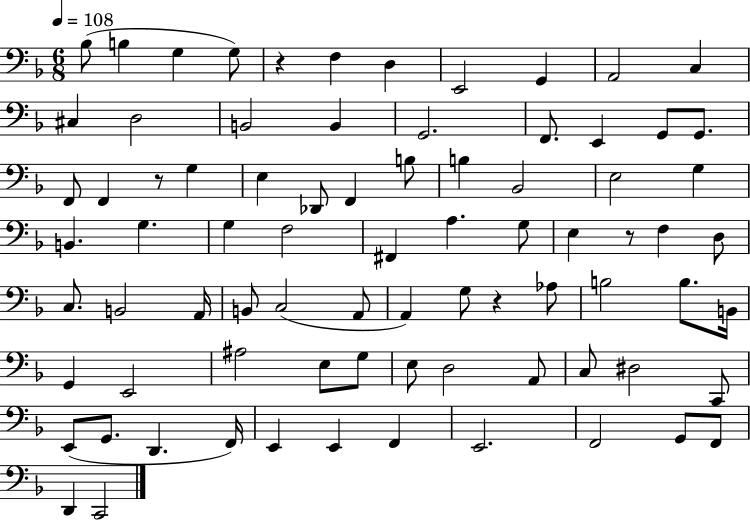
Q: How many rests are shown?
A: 4